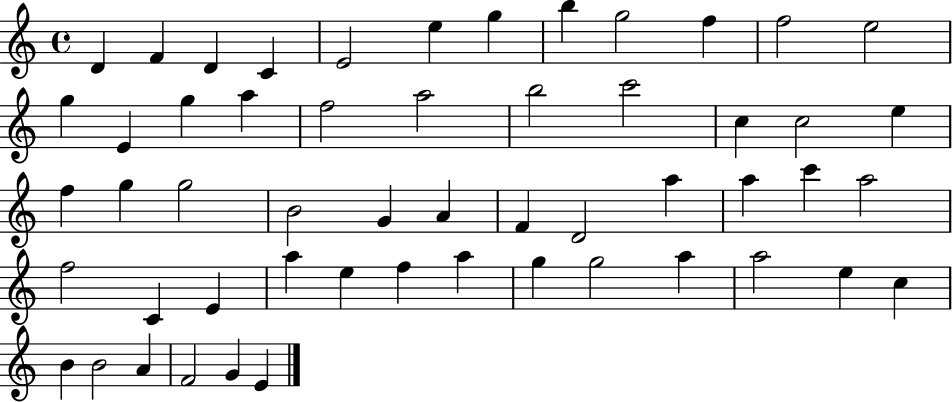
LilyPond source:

{
  \clef treble
  \time 4/4
  \defaultTimeSignature
  \key c \major
  d'4 f'4 d'4 c'4 | e'2 e''4 g''4 | b''4 g''2 f''4 | f''2 e''2 | \break g''4 e'4 g''4 a''4 | f''2 a''2 | b''2 c'''2 | c''4 c''2 e''4 | \break f''4 g''4 g''2 | b'2 g'4 a'4 | f'4 d'2 a''4 | a''4 c'''4 a''2 | \break f''2 c'4 e'4 | a''4 e''4 f''4 a''4 | g''4 g''2 a''4 | a''2 e''4 c''4 | \break b'4 b'2 a'4 | f'2 g'4 e'4 | \bar "|."
}